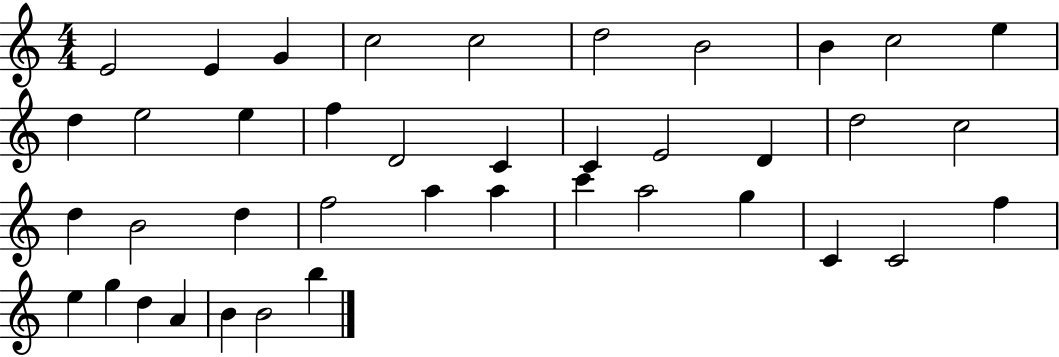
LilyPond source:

{
  \clef treble
  \numericTimeSignature
  \time 4/4
  \key c \major
  e'2 e'4 g'4 | c''2 c''2 | d''2 b'2 | b'4 c''2 e''4 | \break d''4 e''2 e''4 | f''4 d'2 c'4 | c'4 e'2 d'4 | d''2 c''2 | \break d''4 b'2 d''4 | f''2 a''4 a''4 | c'''4 a''2 g''4 | c'4 c'2 f''4 | \break e''4 g''4 d''4 a'4 | b'4 b'2 b''4 | \bar "|."
}